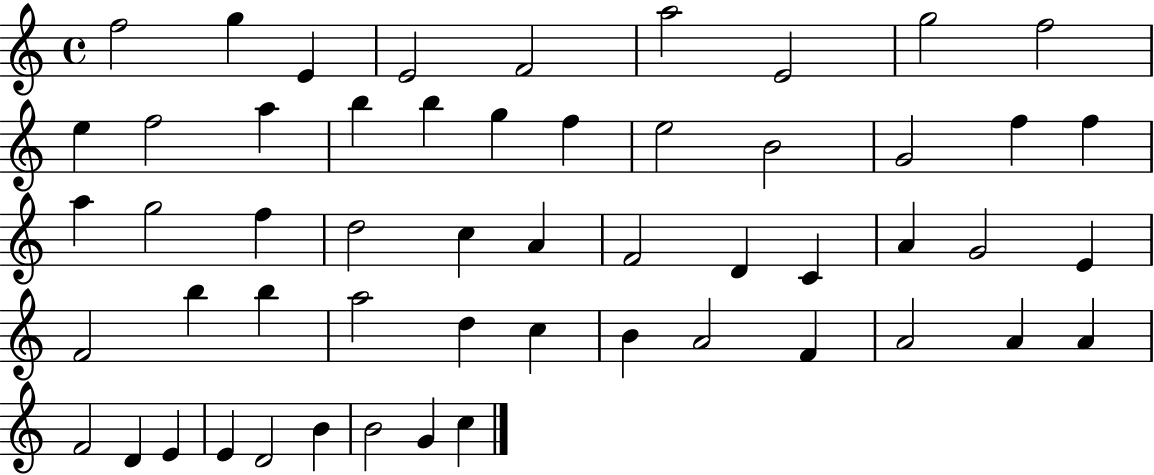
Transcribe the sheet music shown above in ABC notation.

X:1
T:
M:C
L:1/8
K:C
f4 g2 E2 | E4 F4 | a4 E4 | g4 f4 |
e2 f4 a2 | b2 b2 g2 f2 | e4 B4 | G4 f2 f2 |
a2 g4 f2 | d4 c2 A2 | F4 D2 C2 | A2 G4 E2 |
F4 b2 b2 | a4 d2 c2 | B2 A4 F2 | A4 A2 A2 |
F4 D2 E2 | E2 D4 B2 | B4 G2 c2 |]